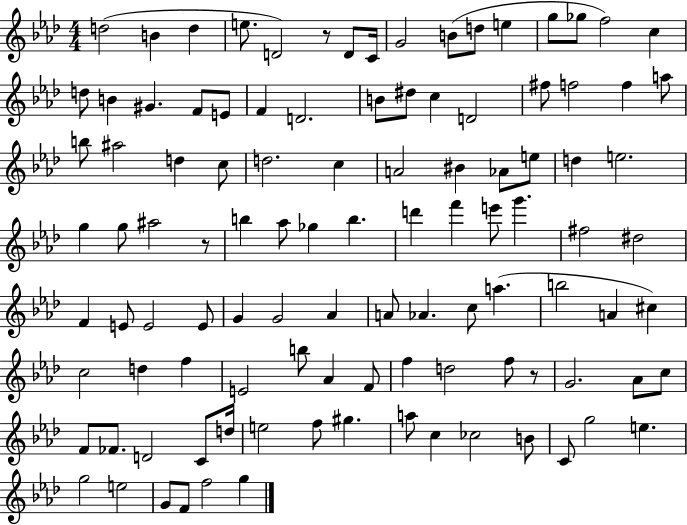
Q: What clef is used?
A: treble